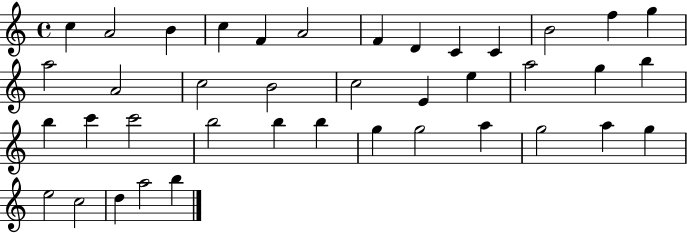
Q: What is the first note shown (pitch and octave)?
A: C5